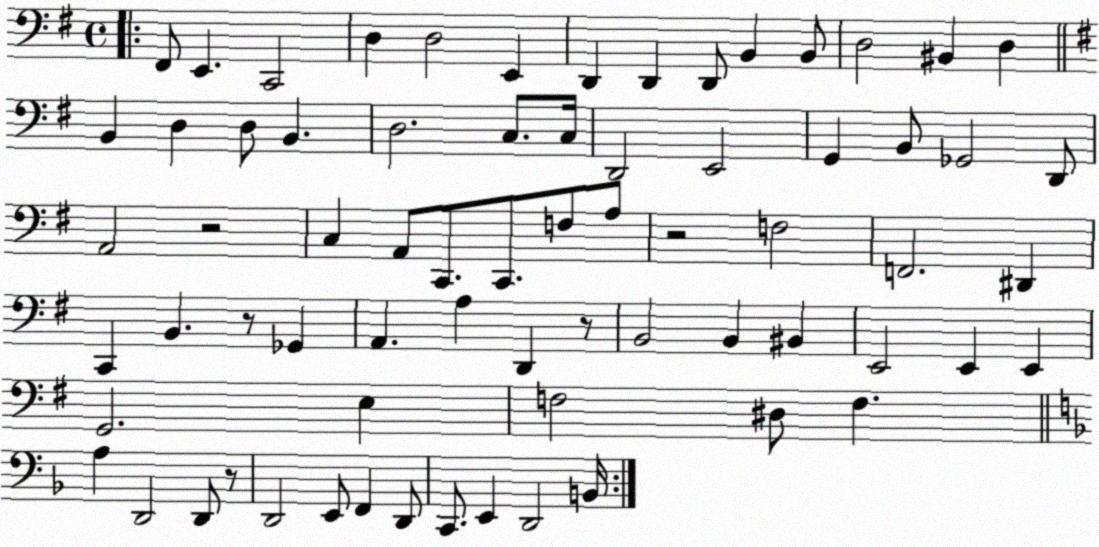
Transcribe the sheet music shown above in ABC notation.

X:1
T:
M:C
L:1/8
K:G clef=bass
|: F,, E,,3 C,,4 | D,2 D,4 E,,2 | D,,2 D,,2 D,, B,,2 B,, | D,4 ^B,,2 D,2 ||
K:Em clef=bass
B,,2 D,2 D, B,,3 | D,6 C,3/2 C,/2 | D,,4 E,,4 | G,,2 B,, _G,,4 D,, |
A,,4 z4 | C,2 A,, C,,3/2 C,,3/2 =F, A, | z4 =F,4 | =F,,6 ^D,,2 |
C,,2 B,,3 z _G,,2 | A,,3 A,2 D,,2 z | B,,4 B,,2 ^B,,2 | E,,4 E,,2 E,,2 |
G,,6 E,2 | =F,4 ^D, =F,3 ||
K:F clef=bass
A,2 D,,4 D,, z | D,,4 E,, F,,2 D,, | C,,3/2 E,,2 D,,4 =B,,/2 :|